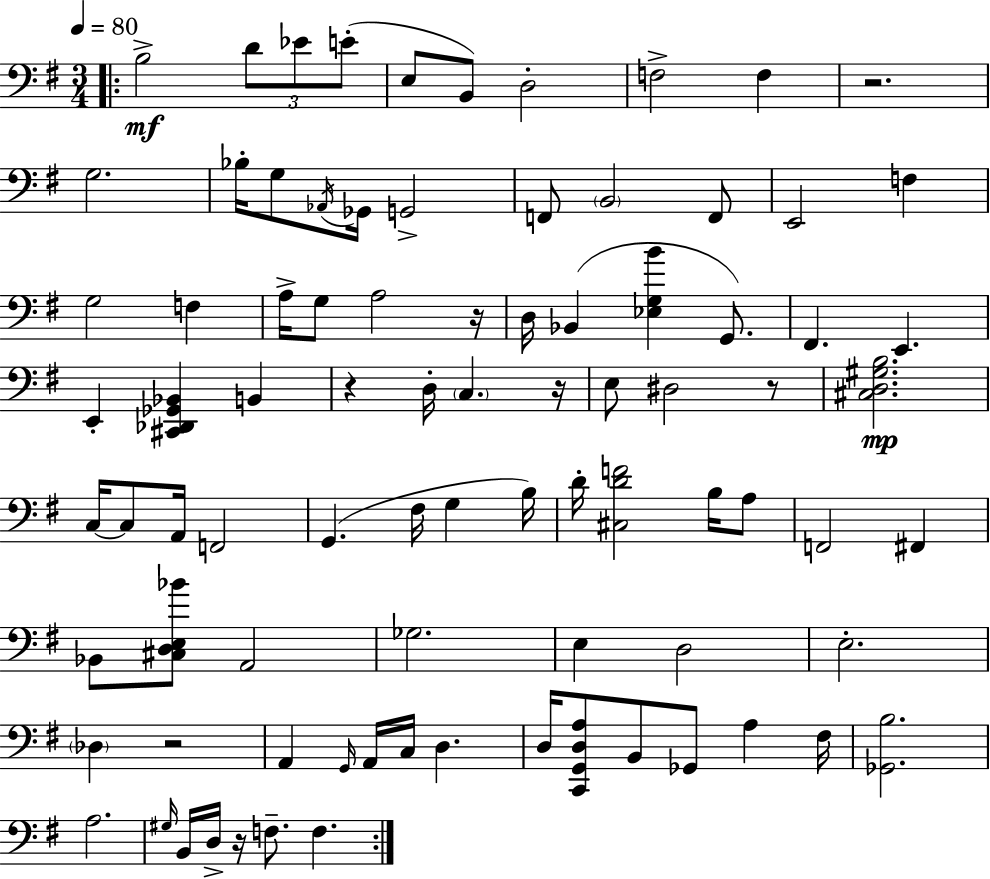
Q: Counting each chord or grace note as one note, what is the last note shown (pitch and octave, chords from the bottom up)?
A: F3